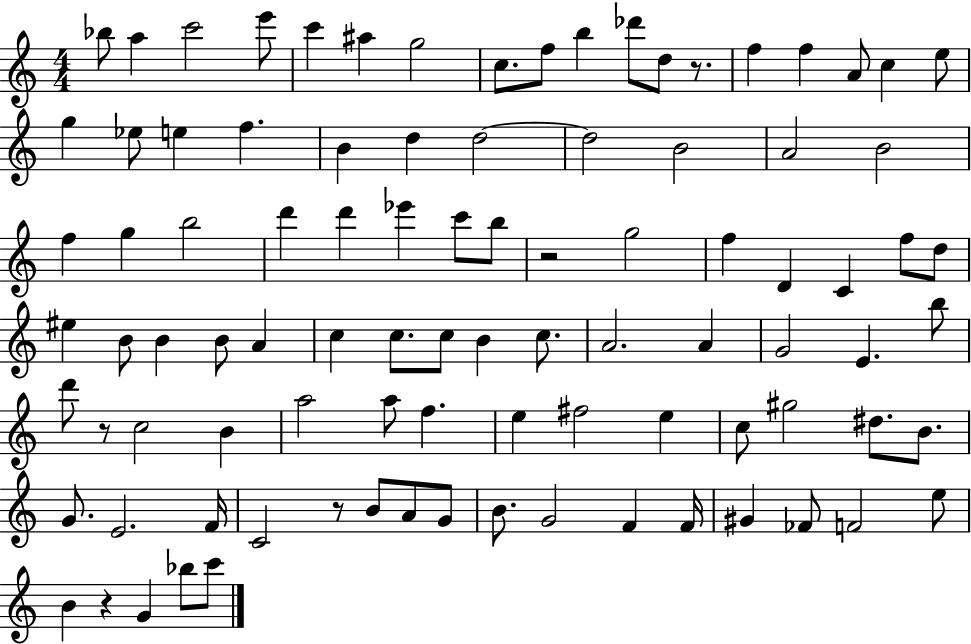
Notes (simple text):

Bb5/e A5/q C6/h E6/e C6/q A#5/q G5/h C5/e. F5/e B5/q Db6/e D5/e R/e. F5/q F5/q A4/e C5/q E5/e G5/q Eb5/e E5/q F5/q. B4/q D5/q D5/h D5/h B4/h A4/h B4/h F5/q G5/q B5/h D6/q D6/q Eb6/q C6/e B5/e R/h G5/h F5/q D4/q C4/q F5/e D5/e E#5/q B4/e B4/q B4/e A4/q C5/q C5/e. C5/e B4/q C5/e. A4/h. A4/q G4/h E4/q. B5/e D6/e R/e C5/h B4/q A5/h A5/e F5/q. E5/q F#5/h E5/q C5/e G#5/h D#5/e. B4/e. G4/e. E4/h. F4/s C4/h R/e B4/e A4/e G4/e B4/e. G4/h F4/q F4/s G#4/q Fb4/e F4/h E5/e B4/q R/q G4/q Bb5/e C6/e